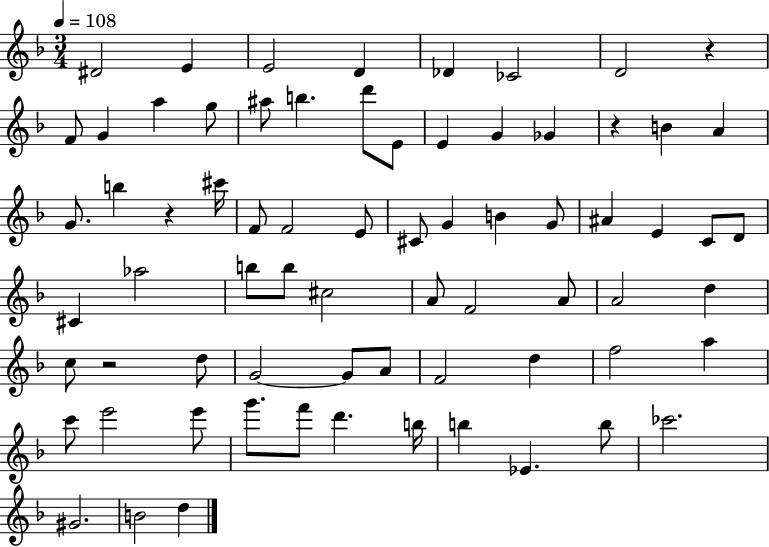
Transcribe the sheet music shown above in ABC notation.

X:1
T:
M:3/4
L:1/8
Q:1/4=108
K:F
^D4 E2 | E4 D2 | _D2 _C4 | D4 z2 |
F G2 a2 g | ^a =b3 d' E | E2 G2 _G2 | z2 =B2 A2 |
G3/2 =b2 z2 ^c'/2 | F F4 E | ^C G2 =B2 G | ^A2 E2 C D |
^C2 _a4 | =b =b ^c4 | A F4 A | A4 d2 |
c z4 d | G4- G A | F4 d2 | f4 a2 |
c' e'4 e' | g'3/2 f' d'3 =b/2 | =b2 _E3 =b | _c'6 |
^G6 | =B4 d2 |]